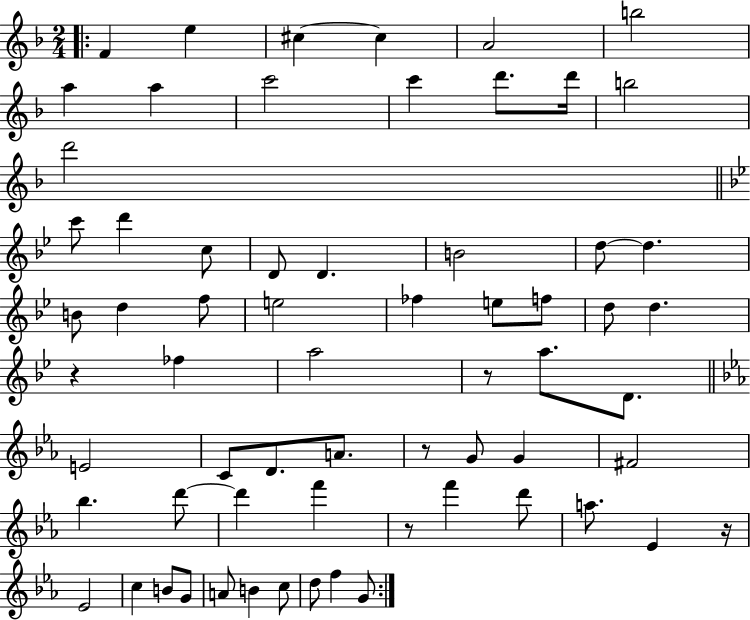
{
  \clef treble
  \numericTimeSignature
  \time 2/4
  \key f \major
  \repeat volta 2 { \bar ".|:" f'4 e''4 | cis''4~ cis''4 | a'2 | b''2 | \break a''4 a''4 | c'''2 | c'''4 d'''8. d'''16 | b''2 | \break d'''2 | \bar "||" \break \key g \minor c'''8 d'''4 c''8 | d'8 d'4. | b'2 | d''8~ d''4. | \break b'8 d''4 f''8 | e''2 | fes''4 e''8 f''8 | d''8 d''4. | \break r4 fes''4 | a''2 | r8 a''8. d'8. | \bar "||" \break \key c \minor e'2 | c'8 d'8. a'8. | r8 g'8 g'4 | fis'2 | \break bes''4. d'''8~ | d'''4 f'''4 | r8 f'''4 d'''8 | a''8. ees'4 r16 | \break ees'2 | c''4 b'8 g'8 | a'8 b'4 c''8 | d''8 f''4 g'8 | \break }
}